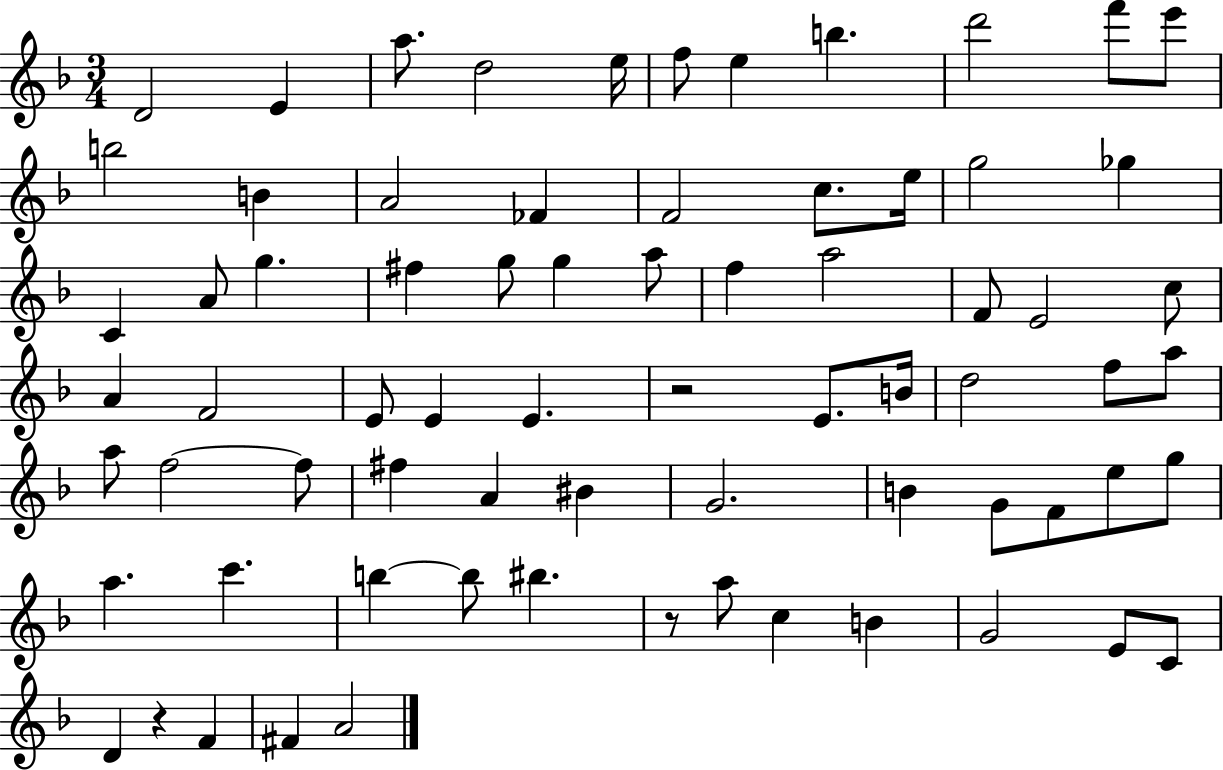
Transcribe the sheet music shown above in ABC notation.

X:1
T:
M:3/4
L:1/8
K:F
D4 E2 | a3/2 d4 e/2 | f e2 =b3 | d'4 f' e' |
=b4 =B2 | A4 _F2 | F4 c3/2 e/2 | g4 _g2 |
C2 A g3 | ^f2 g g2 a | f2 a4 | F E4 c |
A2 F4 | E E2 E3 | z4 E3/2 =B/2 | d4 f a |
a f4- f | ^f2 A2 ^B2 | G6 | =B2 G F e g |
a3 c'3 | =b2- =b ^b3 | z a c2 =B2 | G4 E C |
D2 z2 F2 | ^F2 A4 |]